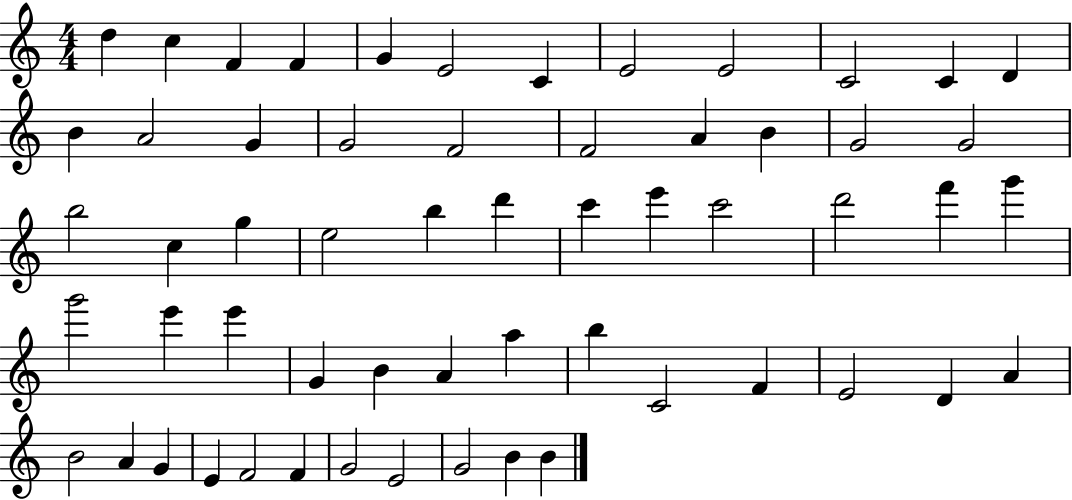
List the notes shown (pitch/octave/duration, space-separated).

D5/q C5/q F4/q F4/q G4/q E4/h C4/q E4/h E4/h C4/h C4/q D4/q B4/q A4/h G4/q G4/h F4/h F4/h A4/q B4/q G4/h G4/h B5/h C5/q G5/q E5/h B5/q D6/q C6/q E6/q C6/h D6/h F6/q G6/q G6/h E6/q E6/q G4/q B4/q A4/q A5/q B5/q C4/h F4/q E4/h D4/q A4/q B4/h A4/q G4/q E4/q F4/h F4/q G4/h E4/h G4/h B4/q B4/q